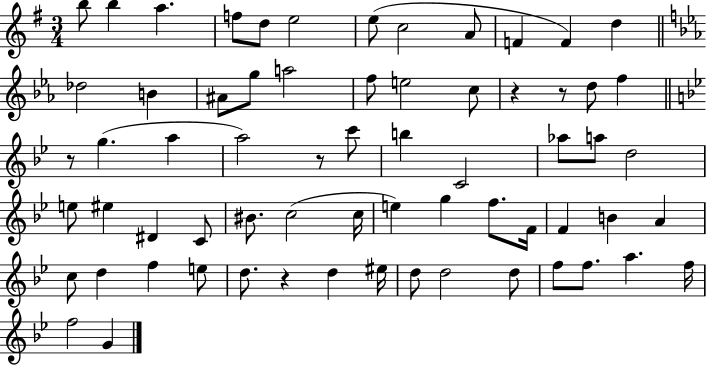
{
  \clef treble
  \numericTimeSignature
  \time 3/4
  \key g \major
  b''8 b''4 a''4. | f''8 d''8 e''2 | e''8( c''2 a'8 | f'4 f'4) d''4 | \break \bar "||" \break \key c \minor des''2 b'4 | ais'8 g''8 a''2 | f''8 e''2 c''8 | r4 r8 d''8 f''4 | \break \bar "||" \break \key bes \major r8 g''4.( a''4 | a''2) r8 c'''8 | b''4 c'2 | aes''8 a''8 d''2 | \break e''8 eis''4 dis'4 c'8 | bis'8. c''2( c''16 | e''4) g''4 f''8. f'16 | f'4 b'4 a'4 | \break c''8 d''4 f''4 e''8 | d''8. r4 d''4 eis''16 | d''8 d''2 d''8 | f''8 f''8. a''4. f''16 | \break f''2 g'4 | \bar "|."
}